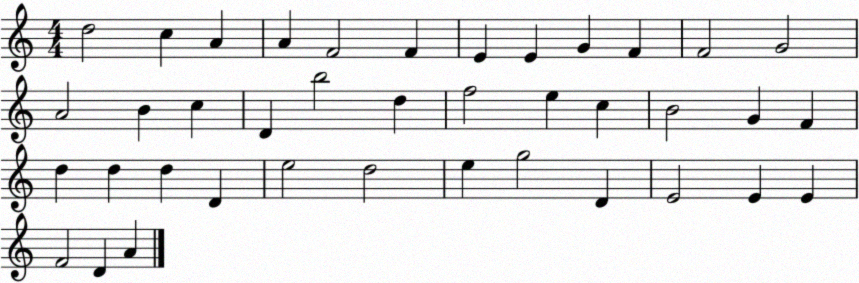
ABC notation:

X:1
T:
M:4/4
L:1/8
K:C
d4 c2 A2 | A2 F4 F2 | E2 E2 G2 F2 | F4 G4 |
A4 B2 c2 | D2 b4 d2 | f4 e2 c2 | B4 G2 F2 |
d2 d2 d2 D2 | e4 d4 | e2 g4 D2 | E4 E2 E2 |
F4 D2 A2 |]